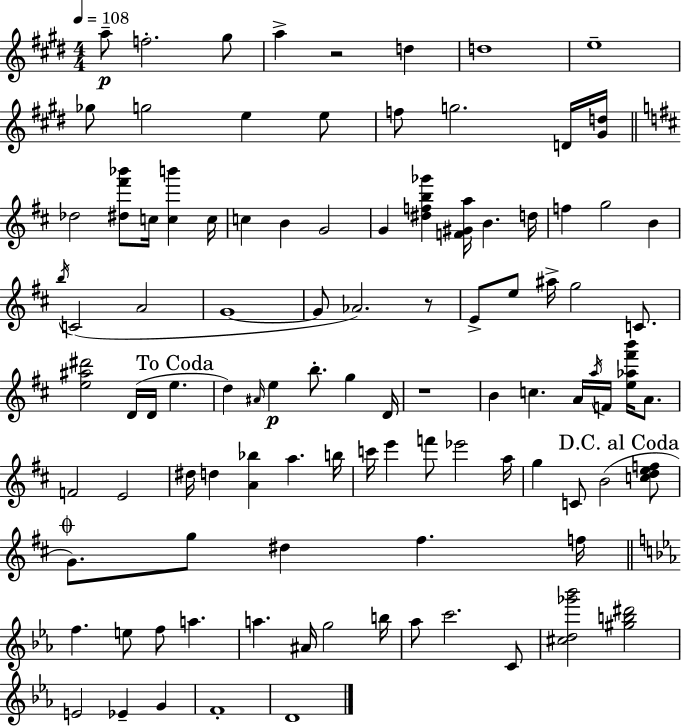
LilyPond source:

{
  \clef treble
  \numericTimeSignature
  \time 4/4
  \key e \major
  \tempo 4 = 108
  a''8--\p f''2.-. gis''8 | a''4-> r2 d''4 | d''1 | e''1-- | \break ges''8 g''2 e''4 e''8 | f''8 g''2. d'16 <gis' d''>16 | \bar "||" \break \key d \major des''2 <dis'' fis''' bes'''>8 c''16 <c'' b'''>4 c''16 | c''4 b'4 g'2 | g'4 <dis'' f'' b'' ges'''>4 <f' gis' a''>16 b'4. d''16 | f''4 g''2 b'4 | \break \acciaccatura { b''16 } c'2( a'2 | g'1~ | g'8 aes'2.) r8 | e'8-> e''8 ais''16-> g''2 c'8. | \break <e'' ais'' dis'''>2 d'16( d'16 e''4. | \once \override Score.RehearsalMark.break-visibility = #begin-of-line-invisible \once \override Score.RehearsalMark.self-alignment-X = #RIGHT \mark "To Coda" d''4) \grace { ais'16 } e''4\p b''8.-. g''4 d'16 | r1 | b'4 c''4. a'16 \acciaccatura { a''16 } f'16 <e'' aes'' fis''' b'''>16 a'8. | \break f'2 e'2 | dis''16 d''4 <a' bes''>4 a''4. b''16 | c'''16 e'''4 f'''8 ees'''2 a''16 | g''4 c'8 b'2( <c'' d'' e'' f''>8 | \break \once \override Score.RehearsalMark.break-visibility = #begin-of-line-invisible \once \override Score.RehearsalMark.self-alignment-X = #RIGHT \mark "D.C. al Coda" <>^\markup { \musicglyph "scripts.coda" } g'8.) g''8 dis''4 fis''4. f''16 | \bar "||" \break \key ees \major f''4. e''8 f''8 a''4. | a''4. ais'16 g''2 b''16 | aes''8 c'''2. c'8 | <cis'' d'' ges''' bes'''>2 <gis'' b'' dis'''>2 | \break e'2 ees'4-- g'4 | f'1-. | d'1 | \bar "|."
}